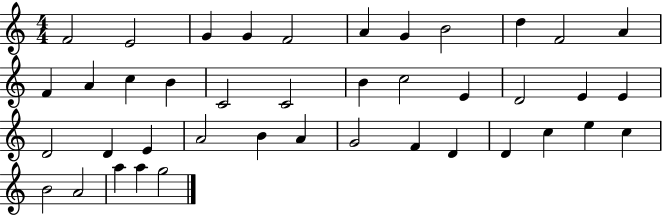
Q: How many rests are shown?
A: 0